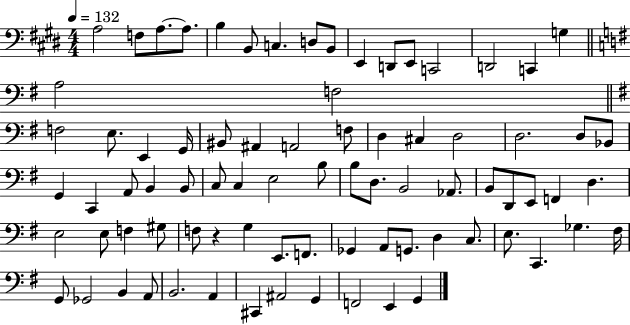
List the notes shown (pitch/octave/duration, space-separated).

A3/h F3/e A3/e. A3/e. B3/q B2/e C3/q. D3/e B2/e E2/q D2/e E2/e C2/h D2/h C2/q G3/q A3/h F3/h F3/h E3/e. E2/q G2/s B#2/e A#2/q A2/h F3/e D3/q C#3/q D3/h D3/h. D3/e Bb2/e G2/q C2/q A2/e B2/q B2/e C3/e C3/q E3/h B3/e B3/e D3/e. B2/h Ab2/e. B2/e D2/e E2/e F2/q D3/q. E3/h E3/e F3/q G#3/e F3/e R/q G3/q E2/e. F2/e. Gb2/q A2/e G2/e. D3/q C3/e. E3/e. C2/q. Gb3/q. F#3/s G2/e Gb2/h B2/q A2/e B2/h. A2/q C#2/q A#2/h G2/q F2/h E2/q G2/q